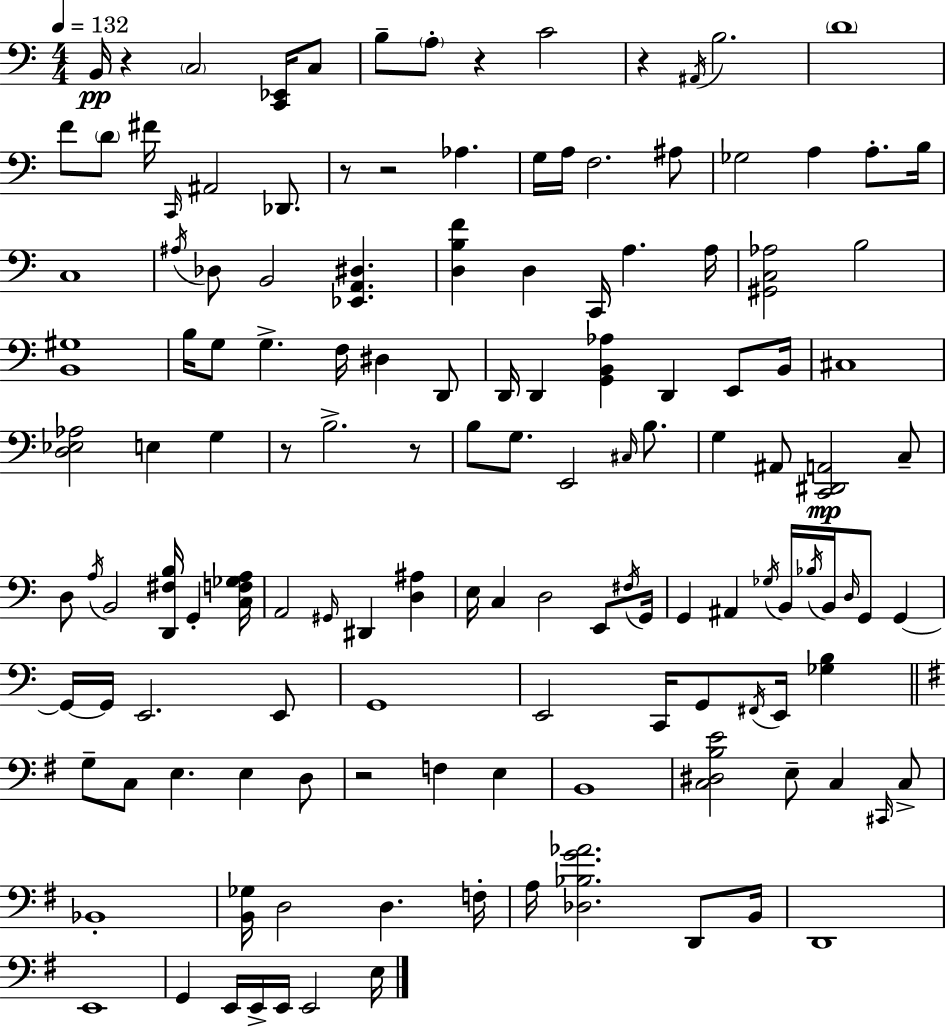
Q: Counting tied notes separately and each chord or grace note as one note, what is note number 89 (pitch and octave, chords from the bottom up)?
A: G2